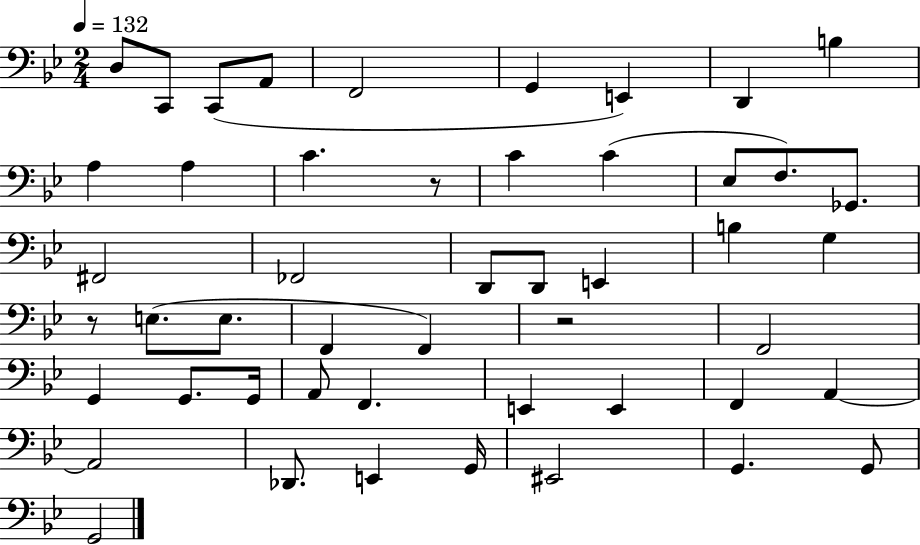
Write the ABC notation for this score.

X:1
T:
M:2/4
L:1/8
Q:1/4=132
K:Bb clef=bass
D, C,, (C,, A,, | F,,4 | G,,2 =E,,2) | D,,2 =B,2 |
A,2 A,2 | C3 z | C2 (C2 | E, F,3/2) _G,,3/2 |
^F,,4 | _F,,4 | D,, D,, =E,,2 | =B,2 G,2 |
z (=E,3/2 =E,3/2 | F,,2 F,,2) | z4 | F,,4 |
G,,2 G,,3/2 G,,/2 | A,, F,,3 | =E,,2 =E,,2 | F,,2 A,,2- |
A,,4 | _D,,3/2 =E,,2 G,,/2 | ^E,,4 | G,,3 G,, |
G,,4 |]